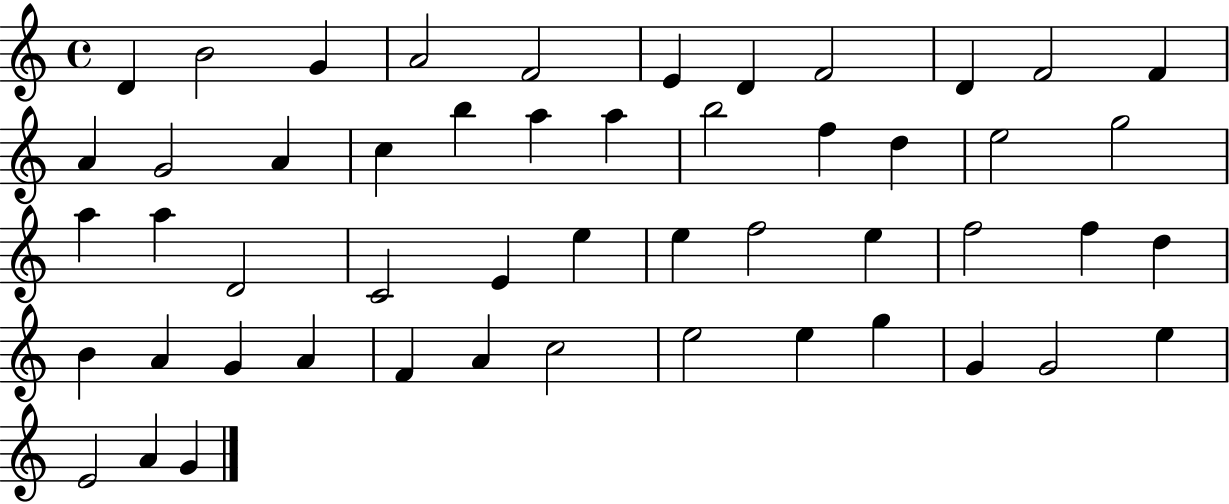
{
  \clef treble
  \time 4/4
  \defaultTimeSignature
  \key c \major
  d'4 b'2 g'4 | a'2 f'2 | e'4 d'4 f'2 | d'4 f'2 f'4 | \break a'4 g'2 a'4 | c''4 b''4 a''4 a''4 | b''2 f''4 d''4 | e''2 g''2 | \break a''4 a''4 d'2 | c'2 e'4 e''4 | e''4 f''2 e''4 | f''2 f''4 d''4 | \break b'4 a'4 g'4 a'4 | f'4 a'4 c''2 | e''2 e''4 g''4 | g'4 g'2 e''4 | \break e'2 a'4 g'4 | \bar "|."
}